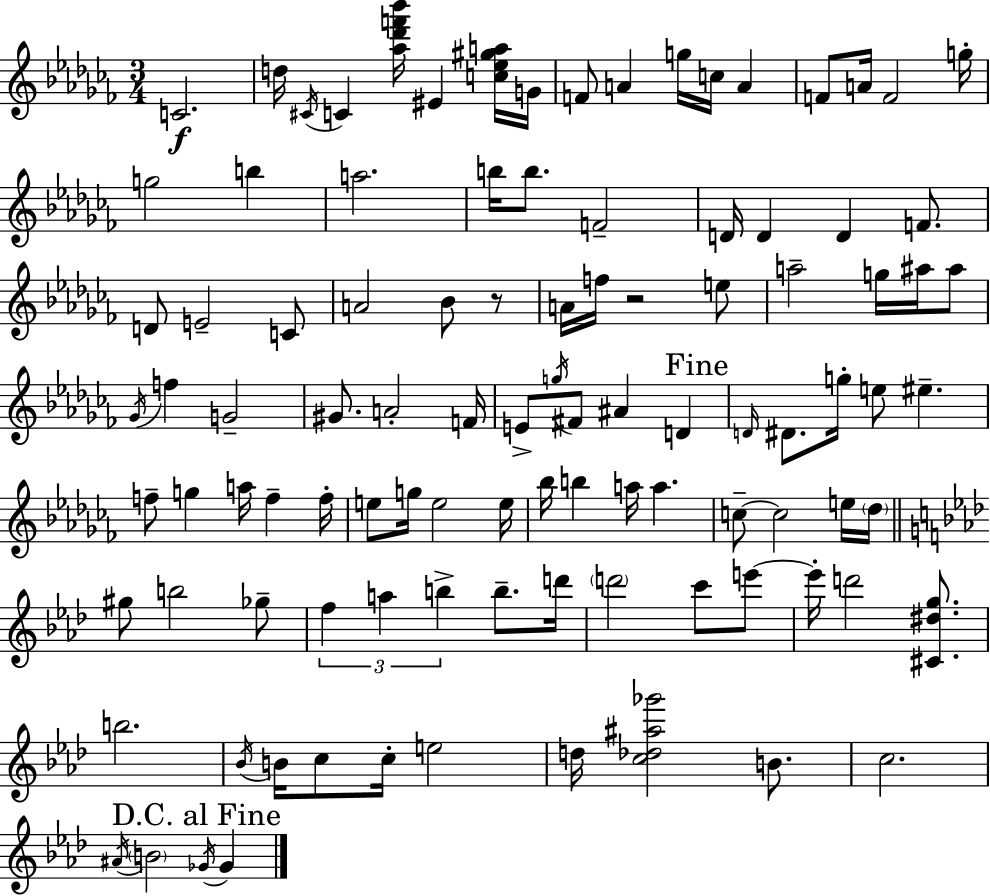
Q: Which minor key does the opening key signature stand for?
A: Ab minor